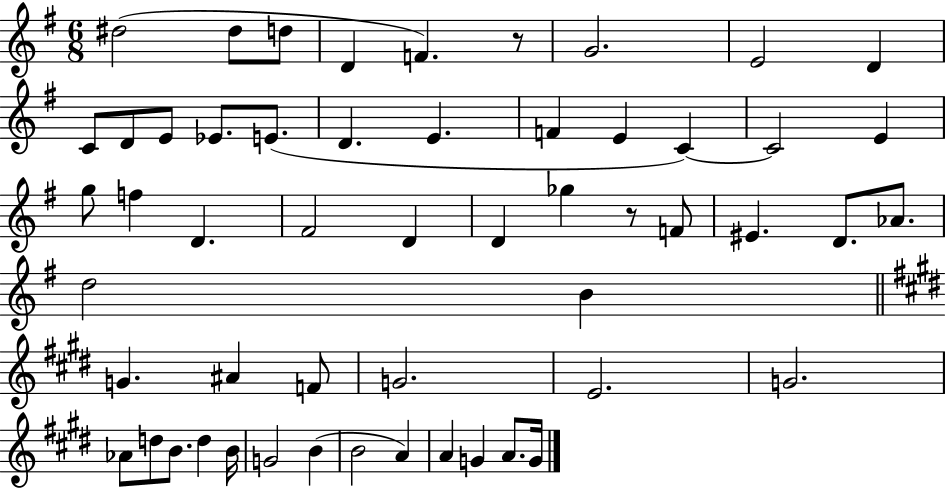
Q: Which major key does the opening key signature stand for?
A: G major